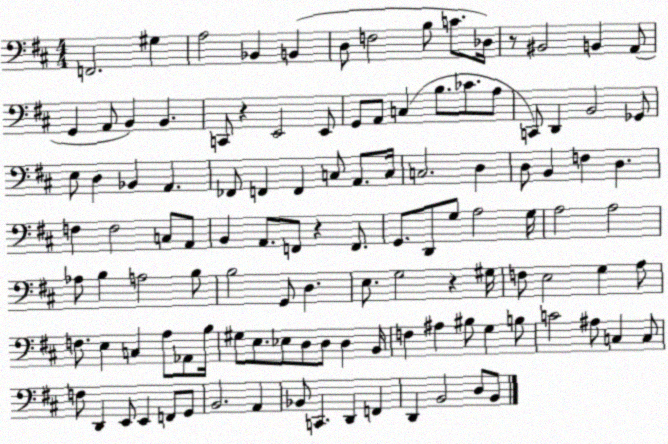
X:1
T:
M:4/4
L:1/8
K:D clef=bass
=F,,6 ^G,2 | A,4 _B,,2 (=B,,2 | D, =F,4 B, =C3/2 _D,/2) | z ^B,,4 =B,,2 (A,, |
G,,2 A,, B,,2) B,,3 | =C,, z2 E,,4 E,, | G,, A,, (=C,2 B,3/2 _C3/2 A, | =C,,) D,,2 B,,4 _G,, |
E, D,2 _B,,2 A,,3 | _F,, =F,,2 =F,,2 =C, A,,3/2 =C,/2 | =C,6 D,2 | D, B,,2 =F,2 D,3 |
=F,2 =F,4 =C, A,, | B,,2 A,,3/2 =F,, z2 =F,,3/2 | G,,3/2 D,, G, A,4 G,/2 | A,4 A,4 |
_A, B,2 =A,4 B, | B,4 G,, D,3 | E,3/2 G,4 z2 ^G,/2 | =F, E,4 G,2 A, |
=F,3/2 E,2 =C,2 A, _A,, B,/2 | ^G, E,3/2 _E, D, D, D,2 B,,/2 | =F,2 ^A,2 ^B, G,2 =B, | =C4 ^A, =C,2 =C, |
=F, D,,2 E,, E,,2 =F,, G,, | B,,6 A,,2 | _B,, =C,,3 D,,2 =F,,2 | D,,2 B,,4 D, B,, |]